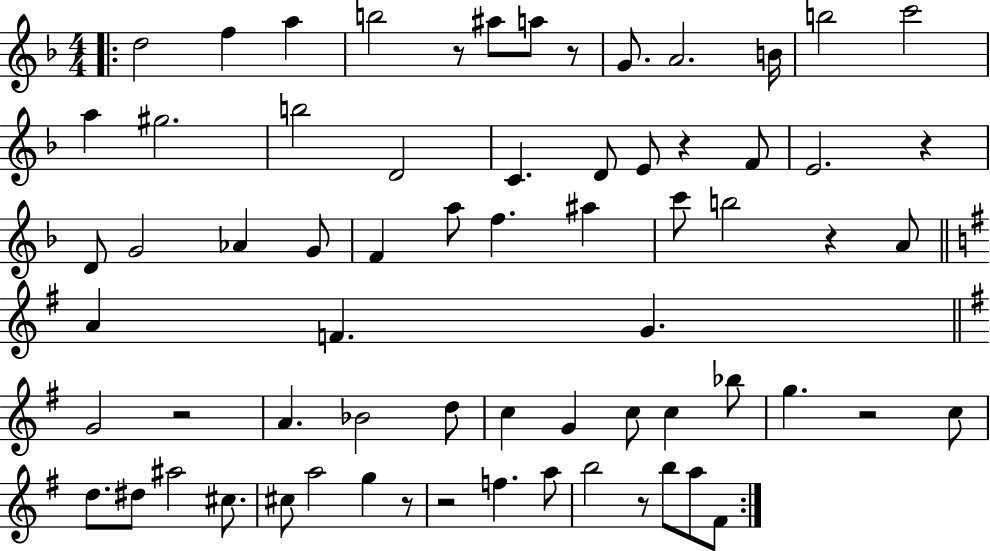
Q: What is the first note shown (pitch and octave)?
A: D5